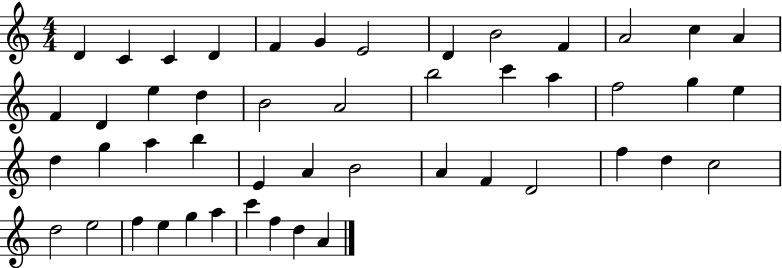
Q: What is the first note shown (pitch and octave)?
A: D4